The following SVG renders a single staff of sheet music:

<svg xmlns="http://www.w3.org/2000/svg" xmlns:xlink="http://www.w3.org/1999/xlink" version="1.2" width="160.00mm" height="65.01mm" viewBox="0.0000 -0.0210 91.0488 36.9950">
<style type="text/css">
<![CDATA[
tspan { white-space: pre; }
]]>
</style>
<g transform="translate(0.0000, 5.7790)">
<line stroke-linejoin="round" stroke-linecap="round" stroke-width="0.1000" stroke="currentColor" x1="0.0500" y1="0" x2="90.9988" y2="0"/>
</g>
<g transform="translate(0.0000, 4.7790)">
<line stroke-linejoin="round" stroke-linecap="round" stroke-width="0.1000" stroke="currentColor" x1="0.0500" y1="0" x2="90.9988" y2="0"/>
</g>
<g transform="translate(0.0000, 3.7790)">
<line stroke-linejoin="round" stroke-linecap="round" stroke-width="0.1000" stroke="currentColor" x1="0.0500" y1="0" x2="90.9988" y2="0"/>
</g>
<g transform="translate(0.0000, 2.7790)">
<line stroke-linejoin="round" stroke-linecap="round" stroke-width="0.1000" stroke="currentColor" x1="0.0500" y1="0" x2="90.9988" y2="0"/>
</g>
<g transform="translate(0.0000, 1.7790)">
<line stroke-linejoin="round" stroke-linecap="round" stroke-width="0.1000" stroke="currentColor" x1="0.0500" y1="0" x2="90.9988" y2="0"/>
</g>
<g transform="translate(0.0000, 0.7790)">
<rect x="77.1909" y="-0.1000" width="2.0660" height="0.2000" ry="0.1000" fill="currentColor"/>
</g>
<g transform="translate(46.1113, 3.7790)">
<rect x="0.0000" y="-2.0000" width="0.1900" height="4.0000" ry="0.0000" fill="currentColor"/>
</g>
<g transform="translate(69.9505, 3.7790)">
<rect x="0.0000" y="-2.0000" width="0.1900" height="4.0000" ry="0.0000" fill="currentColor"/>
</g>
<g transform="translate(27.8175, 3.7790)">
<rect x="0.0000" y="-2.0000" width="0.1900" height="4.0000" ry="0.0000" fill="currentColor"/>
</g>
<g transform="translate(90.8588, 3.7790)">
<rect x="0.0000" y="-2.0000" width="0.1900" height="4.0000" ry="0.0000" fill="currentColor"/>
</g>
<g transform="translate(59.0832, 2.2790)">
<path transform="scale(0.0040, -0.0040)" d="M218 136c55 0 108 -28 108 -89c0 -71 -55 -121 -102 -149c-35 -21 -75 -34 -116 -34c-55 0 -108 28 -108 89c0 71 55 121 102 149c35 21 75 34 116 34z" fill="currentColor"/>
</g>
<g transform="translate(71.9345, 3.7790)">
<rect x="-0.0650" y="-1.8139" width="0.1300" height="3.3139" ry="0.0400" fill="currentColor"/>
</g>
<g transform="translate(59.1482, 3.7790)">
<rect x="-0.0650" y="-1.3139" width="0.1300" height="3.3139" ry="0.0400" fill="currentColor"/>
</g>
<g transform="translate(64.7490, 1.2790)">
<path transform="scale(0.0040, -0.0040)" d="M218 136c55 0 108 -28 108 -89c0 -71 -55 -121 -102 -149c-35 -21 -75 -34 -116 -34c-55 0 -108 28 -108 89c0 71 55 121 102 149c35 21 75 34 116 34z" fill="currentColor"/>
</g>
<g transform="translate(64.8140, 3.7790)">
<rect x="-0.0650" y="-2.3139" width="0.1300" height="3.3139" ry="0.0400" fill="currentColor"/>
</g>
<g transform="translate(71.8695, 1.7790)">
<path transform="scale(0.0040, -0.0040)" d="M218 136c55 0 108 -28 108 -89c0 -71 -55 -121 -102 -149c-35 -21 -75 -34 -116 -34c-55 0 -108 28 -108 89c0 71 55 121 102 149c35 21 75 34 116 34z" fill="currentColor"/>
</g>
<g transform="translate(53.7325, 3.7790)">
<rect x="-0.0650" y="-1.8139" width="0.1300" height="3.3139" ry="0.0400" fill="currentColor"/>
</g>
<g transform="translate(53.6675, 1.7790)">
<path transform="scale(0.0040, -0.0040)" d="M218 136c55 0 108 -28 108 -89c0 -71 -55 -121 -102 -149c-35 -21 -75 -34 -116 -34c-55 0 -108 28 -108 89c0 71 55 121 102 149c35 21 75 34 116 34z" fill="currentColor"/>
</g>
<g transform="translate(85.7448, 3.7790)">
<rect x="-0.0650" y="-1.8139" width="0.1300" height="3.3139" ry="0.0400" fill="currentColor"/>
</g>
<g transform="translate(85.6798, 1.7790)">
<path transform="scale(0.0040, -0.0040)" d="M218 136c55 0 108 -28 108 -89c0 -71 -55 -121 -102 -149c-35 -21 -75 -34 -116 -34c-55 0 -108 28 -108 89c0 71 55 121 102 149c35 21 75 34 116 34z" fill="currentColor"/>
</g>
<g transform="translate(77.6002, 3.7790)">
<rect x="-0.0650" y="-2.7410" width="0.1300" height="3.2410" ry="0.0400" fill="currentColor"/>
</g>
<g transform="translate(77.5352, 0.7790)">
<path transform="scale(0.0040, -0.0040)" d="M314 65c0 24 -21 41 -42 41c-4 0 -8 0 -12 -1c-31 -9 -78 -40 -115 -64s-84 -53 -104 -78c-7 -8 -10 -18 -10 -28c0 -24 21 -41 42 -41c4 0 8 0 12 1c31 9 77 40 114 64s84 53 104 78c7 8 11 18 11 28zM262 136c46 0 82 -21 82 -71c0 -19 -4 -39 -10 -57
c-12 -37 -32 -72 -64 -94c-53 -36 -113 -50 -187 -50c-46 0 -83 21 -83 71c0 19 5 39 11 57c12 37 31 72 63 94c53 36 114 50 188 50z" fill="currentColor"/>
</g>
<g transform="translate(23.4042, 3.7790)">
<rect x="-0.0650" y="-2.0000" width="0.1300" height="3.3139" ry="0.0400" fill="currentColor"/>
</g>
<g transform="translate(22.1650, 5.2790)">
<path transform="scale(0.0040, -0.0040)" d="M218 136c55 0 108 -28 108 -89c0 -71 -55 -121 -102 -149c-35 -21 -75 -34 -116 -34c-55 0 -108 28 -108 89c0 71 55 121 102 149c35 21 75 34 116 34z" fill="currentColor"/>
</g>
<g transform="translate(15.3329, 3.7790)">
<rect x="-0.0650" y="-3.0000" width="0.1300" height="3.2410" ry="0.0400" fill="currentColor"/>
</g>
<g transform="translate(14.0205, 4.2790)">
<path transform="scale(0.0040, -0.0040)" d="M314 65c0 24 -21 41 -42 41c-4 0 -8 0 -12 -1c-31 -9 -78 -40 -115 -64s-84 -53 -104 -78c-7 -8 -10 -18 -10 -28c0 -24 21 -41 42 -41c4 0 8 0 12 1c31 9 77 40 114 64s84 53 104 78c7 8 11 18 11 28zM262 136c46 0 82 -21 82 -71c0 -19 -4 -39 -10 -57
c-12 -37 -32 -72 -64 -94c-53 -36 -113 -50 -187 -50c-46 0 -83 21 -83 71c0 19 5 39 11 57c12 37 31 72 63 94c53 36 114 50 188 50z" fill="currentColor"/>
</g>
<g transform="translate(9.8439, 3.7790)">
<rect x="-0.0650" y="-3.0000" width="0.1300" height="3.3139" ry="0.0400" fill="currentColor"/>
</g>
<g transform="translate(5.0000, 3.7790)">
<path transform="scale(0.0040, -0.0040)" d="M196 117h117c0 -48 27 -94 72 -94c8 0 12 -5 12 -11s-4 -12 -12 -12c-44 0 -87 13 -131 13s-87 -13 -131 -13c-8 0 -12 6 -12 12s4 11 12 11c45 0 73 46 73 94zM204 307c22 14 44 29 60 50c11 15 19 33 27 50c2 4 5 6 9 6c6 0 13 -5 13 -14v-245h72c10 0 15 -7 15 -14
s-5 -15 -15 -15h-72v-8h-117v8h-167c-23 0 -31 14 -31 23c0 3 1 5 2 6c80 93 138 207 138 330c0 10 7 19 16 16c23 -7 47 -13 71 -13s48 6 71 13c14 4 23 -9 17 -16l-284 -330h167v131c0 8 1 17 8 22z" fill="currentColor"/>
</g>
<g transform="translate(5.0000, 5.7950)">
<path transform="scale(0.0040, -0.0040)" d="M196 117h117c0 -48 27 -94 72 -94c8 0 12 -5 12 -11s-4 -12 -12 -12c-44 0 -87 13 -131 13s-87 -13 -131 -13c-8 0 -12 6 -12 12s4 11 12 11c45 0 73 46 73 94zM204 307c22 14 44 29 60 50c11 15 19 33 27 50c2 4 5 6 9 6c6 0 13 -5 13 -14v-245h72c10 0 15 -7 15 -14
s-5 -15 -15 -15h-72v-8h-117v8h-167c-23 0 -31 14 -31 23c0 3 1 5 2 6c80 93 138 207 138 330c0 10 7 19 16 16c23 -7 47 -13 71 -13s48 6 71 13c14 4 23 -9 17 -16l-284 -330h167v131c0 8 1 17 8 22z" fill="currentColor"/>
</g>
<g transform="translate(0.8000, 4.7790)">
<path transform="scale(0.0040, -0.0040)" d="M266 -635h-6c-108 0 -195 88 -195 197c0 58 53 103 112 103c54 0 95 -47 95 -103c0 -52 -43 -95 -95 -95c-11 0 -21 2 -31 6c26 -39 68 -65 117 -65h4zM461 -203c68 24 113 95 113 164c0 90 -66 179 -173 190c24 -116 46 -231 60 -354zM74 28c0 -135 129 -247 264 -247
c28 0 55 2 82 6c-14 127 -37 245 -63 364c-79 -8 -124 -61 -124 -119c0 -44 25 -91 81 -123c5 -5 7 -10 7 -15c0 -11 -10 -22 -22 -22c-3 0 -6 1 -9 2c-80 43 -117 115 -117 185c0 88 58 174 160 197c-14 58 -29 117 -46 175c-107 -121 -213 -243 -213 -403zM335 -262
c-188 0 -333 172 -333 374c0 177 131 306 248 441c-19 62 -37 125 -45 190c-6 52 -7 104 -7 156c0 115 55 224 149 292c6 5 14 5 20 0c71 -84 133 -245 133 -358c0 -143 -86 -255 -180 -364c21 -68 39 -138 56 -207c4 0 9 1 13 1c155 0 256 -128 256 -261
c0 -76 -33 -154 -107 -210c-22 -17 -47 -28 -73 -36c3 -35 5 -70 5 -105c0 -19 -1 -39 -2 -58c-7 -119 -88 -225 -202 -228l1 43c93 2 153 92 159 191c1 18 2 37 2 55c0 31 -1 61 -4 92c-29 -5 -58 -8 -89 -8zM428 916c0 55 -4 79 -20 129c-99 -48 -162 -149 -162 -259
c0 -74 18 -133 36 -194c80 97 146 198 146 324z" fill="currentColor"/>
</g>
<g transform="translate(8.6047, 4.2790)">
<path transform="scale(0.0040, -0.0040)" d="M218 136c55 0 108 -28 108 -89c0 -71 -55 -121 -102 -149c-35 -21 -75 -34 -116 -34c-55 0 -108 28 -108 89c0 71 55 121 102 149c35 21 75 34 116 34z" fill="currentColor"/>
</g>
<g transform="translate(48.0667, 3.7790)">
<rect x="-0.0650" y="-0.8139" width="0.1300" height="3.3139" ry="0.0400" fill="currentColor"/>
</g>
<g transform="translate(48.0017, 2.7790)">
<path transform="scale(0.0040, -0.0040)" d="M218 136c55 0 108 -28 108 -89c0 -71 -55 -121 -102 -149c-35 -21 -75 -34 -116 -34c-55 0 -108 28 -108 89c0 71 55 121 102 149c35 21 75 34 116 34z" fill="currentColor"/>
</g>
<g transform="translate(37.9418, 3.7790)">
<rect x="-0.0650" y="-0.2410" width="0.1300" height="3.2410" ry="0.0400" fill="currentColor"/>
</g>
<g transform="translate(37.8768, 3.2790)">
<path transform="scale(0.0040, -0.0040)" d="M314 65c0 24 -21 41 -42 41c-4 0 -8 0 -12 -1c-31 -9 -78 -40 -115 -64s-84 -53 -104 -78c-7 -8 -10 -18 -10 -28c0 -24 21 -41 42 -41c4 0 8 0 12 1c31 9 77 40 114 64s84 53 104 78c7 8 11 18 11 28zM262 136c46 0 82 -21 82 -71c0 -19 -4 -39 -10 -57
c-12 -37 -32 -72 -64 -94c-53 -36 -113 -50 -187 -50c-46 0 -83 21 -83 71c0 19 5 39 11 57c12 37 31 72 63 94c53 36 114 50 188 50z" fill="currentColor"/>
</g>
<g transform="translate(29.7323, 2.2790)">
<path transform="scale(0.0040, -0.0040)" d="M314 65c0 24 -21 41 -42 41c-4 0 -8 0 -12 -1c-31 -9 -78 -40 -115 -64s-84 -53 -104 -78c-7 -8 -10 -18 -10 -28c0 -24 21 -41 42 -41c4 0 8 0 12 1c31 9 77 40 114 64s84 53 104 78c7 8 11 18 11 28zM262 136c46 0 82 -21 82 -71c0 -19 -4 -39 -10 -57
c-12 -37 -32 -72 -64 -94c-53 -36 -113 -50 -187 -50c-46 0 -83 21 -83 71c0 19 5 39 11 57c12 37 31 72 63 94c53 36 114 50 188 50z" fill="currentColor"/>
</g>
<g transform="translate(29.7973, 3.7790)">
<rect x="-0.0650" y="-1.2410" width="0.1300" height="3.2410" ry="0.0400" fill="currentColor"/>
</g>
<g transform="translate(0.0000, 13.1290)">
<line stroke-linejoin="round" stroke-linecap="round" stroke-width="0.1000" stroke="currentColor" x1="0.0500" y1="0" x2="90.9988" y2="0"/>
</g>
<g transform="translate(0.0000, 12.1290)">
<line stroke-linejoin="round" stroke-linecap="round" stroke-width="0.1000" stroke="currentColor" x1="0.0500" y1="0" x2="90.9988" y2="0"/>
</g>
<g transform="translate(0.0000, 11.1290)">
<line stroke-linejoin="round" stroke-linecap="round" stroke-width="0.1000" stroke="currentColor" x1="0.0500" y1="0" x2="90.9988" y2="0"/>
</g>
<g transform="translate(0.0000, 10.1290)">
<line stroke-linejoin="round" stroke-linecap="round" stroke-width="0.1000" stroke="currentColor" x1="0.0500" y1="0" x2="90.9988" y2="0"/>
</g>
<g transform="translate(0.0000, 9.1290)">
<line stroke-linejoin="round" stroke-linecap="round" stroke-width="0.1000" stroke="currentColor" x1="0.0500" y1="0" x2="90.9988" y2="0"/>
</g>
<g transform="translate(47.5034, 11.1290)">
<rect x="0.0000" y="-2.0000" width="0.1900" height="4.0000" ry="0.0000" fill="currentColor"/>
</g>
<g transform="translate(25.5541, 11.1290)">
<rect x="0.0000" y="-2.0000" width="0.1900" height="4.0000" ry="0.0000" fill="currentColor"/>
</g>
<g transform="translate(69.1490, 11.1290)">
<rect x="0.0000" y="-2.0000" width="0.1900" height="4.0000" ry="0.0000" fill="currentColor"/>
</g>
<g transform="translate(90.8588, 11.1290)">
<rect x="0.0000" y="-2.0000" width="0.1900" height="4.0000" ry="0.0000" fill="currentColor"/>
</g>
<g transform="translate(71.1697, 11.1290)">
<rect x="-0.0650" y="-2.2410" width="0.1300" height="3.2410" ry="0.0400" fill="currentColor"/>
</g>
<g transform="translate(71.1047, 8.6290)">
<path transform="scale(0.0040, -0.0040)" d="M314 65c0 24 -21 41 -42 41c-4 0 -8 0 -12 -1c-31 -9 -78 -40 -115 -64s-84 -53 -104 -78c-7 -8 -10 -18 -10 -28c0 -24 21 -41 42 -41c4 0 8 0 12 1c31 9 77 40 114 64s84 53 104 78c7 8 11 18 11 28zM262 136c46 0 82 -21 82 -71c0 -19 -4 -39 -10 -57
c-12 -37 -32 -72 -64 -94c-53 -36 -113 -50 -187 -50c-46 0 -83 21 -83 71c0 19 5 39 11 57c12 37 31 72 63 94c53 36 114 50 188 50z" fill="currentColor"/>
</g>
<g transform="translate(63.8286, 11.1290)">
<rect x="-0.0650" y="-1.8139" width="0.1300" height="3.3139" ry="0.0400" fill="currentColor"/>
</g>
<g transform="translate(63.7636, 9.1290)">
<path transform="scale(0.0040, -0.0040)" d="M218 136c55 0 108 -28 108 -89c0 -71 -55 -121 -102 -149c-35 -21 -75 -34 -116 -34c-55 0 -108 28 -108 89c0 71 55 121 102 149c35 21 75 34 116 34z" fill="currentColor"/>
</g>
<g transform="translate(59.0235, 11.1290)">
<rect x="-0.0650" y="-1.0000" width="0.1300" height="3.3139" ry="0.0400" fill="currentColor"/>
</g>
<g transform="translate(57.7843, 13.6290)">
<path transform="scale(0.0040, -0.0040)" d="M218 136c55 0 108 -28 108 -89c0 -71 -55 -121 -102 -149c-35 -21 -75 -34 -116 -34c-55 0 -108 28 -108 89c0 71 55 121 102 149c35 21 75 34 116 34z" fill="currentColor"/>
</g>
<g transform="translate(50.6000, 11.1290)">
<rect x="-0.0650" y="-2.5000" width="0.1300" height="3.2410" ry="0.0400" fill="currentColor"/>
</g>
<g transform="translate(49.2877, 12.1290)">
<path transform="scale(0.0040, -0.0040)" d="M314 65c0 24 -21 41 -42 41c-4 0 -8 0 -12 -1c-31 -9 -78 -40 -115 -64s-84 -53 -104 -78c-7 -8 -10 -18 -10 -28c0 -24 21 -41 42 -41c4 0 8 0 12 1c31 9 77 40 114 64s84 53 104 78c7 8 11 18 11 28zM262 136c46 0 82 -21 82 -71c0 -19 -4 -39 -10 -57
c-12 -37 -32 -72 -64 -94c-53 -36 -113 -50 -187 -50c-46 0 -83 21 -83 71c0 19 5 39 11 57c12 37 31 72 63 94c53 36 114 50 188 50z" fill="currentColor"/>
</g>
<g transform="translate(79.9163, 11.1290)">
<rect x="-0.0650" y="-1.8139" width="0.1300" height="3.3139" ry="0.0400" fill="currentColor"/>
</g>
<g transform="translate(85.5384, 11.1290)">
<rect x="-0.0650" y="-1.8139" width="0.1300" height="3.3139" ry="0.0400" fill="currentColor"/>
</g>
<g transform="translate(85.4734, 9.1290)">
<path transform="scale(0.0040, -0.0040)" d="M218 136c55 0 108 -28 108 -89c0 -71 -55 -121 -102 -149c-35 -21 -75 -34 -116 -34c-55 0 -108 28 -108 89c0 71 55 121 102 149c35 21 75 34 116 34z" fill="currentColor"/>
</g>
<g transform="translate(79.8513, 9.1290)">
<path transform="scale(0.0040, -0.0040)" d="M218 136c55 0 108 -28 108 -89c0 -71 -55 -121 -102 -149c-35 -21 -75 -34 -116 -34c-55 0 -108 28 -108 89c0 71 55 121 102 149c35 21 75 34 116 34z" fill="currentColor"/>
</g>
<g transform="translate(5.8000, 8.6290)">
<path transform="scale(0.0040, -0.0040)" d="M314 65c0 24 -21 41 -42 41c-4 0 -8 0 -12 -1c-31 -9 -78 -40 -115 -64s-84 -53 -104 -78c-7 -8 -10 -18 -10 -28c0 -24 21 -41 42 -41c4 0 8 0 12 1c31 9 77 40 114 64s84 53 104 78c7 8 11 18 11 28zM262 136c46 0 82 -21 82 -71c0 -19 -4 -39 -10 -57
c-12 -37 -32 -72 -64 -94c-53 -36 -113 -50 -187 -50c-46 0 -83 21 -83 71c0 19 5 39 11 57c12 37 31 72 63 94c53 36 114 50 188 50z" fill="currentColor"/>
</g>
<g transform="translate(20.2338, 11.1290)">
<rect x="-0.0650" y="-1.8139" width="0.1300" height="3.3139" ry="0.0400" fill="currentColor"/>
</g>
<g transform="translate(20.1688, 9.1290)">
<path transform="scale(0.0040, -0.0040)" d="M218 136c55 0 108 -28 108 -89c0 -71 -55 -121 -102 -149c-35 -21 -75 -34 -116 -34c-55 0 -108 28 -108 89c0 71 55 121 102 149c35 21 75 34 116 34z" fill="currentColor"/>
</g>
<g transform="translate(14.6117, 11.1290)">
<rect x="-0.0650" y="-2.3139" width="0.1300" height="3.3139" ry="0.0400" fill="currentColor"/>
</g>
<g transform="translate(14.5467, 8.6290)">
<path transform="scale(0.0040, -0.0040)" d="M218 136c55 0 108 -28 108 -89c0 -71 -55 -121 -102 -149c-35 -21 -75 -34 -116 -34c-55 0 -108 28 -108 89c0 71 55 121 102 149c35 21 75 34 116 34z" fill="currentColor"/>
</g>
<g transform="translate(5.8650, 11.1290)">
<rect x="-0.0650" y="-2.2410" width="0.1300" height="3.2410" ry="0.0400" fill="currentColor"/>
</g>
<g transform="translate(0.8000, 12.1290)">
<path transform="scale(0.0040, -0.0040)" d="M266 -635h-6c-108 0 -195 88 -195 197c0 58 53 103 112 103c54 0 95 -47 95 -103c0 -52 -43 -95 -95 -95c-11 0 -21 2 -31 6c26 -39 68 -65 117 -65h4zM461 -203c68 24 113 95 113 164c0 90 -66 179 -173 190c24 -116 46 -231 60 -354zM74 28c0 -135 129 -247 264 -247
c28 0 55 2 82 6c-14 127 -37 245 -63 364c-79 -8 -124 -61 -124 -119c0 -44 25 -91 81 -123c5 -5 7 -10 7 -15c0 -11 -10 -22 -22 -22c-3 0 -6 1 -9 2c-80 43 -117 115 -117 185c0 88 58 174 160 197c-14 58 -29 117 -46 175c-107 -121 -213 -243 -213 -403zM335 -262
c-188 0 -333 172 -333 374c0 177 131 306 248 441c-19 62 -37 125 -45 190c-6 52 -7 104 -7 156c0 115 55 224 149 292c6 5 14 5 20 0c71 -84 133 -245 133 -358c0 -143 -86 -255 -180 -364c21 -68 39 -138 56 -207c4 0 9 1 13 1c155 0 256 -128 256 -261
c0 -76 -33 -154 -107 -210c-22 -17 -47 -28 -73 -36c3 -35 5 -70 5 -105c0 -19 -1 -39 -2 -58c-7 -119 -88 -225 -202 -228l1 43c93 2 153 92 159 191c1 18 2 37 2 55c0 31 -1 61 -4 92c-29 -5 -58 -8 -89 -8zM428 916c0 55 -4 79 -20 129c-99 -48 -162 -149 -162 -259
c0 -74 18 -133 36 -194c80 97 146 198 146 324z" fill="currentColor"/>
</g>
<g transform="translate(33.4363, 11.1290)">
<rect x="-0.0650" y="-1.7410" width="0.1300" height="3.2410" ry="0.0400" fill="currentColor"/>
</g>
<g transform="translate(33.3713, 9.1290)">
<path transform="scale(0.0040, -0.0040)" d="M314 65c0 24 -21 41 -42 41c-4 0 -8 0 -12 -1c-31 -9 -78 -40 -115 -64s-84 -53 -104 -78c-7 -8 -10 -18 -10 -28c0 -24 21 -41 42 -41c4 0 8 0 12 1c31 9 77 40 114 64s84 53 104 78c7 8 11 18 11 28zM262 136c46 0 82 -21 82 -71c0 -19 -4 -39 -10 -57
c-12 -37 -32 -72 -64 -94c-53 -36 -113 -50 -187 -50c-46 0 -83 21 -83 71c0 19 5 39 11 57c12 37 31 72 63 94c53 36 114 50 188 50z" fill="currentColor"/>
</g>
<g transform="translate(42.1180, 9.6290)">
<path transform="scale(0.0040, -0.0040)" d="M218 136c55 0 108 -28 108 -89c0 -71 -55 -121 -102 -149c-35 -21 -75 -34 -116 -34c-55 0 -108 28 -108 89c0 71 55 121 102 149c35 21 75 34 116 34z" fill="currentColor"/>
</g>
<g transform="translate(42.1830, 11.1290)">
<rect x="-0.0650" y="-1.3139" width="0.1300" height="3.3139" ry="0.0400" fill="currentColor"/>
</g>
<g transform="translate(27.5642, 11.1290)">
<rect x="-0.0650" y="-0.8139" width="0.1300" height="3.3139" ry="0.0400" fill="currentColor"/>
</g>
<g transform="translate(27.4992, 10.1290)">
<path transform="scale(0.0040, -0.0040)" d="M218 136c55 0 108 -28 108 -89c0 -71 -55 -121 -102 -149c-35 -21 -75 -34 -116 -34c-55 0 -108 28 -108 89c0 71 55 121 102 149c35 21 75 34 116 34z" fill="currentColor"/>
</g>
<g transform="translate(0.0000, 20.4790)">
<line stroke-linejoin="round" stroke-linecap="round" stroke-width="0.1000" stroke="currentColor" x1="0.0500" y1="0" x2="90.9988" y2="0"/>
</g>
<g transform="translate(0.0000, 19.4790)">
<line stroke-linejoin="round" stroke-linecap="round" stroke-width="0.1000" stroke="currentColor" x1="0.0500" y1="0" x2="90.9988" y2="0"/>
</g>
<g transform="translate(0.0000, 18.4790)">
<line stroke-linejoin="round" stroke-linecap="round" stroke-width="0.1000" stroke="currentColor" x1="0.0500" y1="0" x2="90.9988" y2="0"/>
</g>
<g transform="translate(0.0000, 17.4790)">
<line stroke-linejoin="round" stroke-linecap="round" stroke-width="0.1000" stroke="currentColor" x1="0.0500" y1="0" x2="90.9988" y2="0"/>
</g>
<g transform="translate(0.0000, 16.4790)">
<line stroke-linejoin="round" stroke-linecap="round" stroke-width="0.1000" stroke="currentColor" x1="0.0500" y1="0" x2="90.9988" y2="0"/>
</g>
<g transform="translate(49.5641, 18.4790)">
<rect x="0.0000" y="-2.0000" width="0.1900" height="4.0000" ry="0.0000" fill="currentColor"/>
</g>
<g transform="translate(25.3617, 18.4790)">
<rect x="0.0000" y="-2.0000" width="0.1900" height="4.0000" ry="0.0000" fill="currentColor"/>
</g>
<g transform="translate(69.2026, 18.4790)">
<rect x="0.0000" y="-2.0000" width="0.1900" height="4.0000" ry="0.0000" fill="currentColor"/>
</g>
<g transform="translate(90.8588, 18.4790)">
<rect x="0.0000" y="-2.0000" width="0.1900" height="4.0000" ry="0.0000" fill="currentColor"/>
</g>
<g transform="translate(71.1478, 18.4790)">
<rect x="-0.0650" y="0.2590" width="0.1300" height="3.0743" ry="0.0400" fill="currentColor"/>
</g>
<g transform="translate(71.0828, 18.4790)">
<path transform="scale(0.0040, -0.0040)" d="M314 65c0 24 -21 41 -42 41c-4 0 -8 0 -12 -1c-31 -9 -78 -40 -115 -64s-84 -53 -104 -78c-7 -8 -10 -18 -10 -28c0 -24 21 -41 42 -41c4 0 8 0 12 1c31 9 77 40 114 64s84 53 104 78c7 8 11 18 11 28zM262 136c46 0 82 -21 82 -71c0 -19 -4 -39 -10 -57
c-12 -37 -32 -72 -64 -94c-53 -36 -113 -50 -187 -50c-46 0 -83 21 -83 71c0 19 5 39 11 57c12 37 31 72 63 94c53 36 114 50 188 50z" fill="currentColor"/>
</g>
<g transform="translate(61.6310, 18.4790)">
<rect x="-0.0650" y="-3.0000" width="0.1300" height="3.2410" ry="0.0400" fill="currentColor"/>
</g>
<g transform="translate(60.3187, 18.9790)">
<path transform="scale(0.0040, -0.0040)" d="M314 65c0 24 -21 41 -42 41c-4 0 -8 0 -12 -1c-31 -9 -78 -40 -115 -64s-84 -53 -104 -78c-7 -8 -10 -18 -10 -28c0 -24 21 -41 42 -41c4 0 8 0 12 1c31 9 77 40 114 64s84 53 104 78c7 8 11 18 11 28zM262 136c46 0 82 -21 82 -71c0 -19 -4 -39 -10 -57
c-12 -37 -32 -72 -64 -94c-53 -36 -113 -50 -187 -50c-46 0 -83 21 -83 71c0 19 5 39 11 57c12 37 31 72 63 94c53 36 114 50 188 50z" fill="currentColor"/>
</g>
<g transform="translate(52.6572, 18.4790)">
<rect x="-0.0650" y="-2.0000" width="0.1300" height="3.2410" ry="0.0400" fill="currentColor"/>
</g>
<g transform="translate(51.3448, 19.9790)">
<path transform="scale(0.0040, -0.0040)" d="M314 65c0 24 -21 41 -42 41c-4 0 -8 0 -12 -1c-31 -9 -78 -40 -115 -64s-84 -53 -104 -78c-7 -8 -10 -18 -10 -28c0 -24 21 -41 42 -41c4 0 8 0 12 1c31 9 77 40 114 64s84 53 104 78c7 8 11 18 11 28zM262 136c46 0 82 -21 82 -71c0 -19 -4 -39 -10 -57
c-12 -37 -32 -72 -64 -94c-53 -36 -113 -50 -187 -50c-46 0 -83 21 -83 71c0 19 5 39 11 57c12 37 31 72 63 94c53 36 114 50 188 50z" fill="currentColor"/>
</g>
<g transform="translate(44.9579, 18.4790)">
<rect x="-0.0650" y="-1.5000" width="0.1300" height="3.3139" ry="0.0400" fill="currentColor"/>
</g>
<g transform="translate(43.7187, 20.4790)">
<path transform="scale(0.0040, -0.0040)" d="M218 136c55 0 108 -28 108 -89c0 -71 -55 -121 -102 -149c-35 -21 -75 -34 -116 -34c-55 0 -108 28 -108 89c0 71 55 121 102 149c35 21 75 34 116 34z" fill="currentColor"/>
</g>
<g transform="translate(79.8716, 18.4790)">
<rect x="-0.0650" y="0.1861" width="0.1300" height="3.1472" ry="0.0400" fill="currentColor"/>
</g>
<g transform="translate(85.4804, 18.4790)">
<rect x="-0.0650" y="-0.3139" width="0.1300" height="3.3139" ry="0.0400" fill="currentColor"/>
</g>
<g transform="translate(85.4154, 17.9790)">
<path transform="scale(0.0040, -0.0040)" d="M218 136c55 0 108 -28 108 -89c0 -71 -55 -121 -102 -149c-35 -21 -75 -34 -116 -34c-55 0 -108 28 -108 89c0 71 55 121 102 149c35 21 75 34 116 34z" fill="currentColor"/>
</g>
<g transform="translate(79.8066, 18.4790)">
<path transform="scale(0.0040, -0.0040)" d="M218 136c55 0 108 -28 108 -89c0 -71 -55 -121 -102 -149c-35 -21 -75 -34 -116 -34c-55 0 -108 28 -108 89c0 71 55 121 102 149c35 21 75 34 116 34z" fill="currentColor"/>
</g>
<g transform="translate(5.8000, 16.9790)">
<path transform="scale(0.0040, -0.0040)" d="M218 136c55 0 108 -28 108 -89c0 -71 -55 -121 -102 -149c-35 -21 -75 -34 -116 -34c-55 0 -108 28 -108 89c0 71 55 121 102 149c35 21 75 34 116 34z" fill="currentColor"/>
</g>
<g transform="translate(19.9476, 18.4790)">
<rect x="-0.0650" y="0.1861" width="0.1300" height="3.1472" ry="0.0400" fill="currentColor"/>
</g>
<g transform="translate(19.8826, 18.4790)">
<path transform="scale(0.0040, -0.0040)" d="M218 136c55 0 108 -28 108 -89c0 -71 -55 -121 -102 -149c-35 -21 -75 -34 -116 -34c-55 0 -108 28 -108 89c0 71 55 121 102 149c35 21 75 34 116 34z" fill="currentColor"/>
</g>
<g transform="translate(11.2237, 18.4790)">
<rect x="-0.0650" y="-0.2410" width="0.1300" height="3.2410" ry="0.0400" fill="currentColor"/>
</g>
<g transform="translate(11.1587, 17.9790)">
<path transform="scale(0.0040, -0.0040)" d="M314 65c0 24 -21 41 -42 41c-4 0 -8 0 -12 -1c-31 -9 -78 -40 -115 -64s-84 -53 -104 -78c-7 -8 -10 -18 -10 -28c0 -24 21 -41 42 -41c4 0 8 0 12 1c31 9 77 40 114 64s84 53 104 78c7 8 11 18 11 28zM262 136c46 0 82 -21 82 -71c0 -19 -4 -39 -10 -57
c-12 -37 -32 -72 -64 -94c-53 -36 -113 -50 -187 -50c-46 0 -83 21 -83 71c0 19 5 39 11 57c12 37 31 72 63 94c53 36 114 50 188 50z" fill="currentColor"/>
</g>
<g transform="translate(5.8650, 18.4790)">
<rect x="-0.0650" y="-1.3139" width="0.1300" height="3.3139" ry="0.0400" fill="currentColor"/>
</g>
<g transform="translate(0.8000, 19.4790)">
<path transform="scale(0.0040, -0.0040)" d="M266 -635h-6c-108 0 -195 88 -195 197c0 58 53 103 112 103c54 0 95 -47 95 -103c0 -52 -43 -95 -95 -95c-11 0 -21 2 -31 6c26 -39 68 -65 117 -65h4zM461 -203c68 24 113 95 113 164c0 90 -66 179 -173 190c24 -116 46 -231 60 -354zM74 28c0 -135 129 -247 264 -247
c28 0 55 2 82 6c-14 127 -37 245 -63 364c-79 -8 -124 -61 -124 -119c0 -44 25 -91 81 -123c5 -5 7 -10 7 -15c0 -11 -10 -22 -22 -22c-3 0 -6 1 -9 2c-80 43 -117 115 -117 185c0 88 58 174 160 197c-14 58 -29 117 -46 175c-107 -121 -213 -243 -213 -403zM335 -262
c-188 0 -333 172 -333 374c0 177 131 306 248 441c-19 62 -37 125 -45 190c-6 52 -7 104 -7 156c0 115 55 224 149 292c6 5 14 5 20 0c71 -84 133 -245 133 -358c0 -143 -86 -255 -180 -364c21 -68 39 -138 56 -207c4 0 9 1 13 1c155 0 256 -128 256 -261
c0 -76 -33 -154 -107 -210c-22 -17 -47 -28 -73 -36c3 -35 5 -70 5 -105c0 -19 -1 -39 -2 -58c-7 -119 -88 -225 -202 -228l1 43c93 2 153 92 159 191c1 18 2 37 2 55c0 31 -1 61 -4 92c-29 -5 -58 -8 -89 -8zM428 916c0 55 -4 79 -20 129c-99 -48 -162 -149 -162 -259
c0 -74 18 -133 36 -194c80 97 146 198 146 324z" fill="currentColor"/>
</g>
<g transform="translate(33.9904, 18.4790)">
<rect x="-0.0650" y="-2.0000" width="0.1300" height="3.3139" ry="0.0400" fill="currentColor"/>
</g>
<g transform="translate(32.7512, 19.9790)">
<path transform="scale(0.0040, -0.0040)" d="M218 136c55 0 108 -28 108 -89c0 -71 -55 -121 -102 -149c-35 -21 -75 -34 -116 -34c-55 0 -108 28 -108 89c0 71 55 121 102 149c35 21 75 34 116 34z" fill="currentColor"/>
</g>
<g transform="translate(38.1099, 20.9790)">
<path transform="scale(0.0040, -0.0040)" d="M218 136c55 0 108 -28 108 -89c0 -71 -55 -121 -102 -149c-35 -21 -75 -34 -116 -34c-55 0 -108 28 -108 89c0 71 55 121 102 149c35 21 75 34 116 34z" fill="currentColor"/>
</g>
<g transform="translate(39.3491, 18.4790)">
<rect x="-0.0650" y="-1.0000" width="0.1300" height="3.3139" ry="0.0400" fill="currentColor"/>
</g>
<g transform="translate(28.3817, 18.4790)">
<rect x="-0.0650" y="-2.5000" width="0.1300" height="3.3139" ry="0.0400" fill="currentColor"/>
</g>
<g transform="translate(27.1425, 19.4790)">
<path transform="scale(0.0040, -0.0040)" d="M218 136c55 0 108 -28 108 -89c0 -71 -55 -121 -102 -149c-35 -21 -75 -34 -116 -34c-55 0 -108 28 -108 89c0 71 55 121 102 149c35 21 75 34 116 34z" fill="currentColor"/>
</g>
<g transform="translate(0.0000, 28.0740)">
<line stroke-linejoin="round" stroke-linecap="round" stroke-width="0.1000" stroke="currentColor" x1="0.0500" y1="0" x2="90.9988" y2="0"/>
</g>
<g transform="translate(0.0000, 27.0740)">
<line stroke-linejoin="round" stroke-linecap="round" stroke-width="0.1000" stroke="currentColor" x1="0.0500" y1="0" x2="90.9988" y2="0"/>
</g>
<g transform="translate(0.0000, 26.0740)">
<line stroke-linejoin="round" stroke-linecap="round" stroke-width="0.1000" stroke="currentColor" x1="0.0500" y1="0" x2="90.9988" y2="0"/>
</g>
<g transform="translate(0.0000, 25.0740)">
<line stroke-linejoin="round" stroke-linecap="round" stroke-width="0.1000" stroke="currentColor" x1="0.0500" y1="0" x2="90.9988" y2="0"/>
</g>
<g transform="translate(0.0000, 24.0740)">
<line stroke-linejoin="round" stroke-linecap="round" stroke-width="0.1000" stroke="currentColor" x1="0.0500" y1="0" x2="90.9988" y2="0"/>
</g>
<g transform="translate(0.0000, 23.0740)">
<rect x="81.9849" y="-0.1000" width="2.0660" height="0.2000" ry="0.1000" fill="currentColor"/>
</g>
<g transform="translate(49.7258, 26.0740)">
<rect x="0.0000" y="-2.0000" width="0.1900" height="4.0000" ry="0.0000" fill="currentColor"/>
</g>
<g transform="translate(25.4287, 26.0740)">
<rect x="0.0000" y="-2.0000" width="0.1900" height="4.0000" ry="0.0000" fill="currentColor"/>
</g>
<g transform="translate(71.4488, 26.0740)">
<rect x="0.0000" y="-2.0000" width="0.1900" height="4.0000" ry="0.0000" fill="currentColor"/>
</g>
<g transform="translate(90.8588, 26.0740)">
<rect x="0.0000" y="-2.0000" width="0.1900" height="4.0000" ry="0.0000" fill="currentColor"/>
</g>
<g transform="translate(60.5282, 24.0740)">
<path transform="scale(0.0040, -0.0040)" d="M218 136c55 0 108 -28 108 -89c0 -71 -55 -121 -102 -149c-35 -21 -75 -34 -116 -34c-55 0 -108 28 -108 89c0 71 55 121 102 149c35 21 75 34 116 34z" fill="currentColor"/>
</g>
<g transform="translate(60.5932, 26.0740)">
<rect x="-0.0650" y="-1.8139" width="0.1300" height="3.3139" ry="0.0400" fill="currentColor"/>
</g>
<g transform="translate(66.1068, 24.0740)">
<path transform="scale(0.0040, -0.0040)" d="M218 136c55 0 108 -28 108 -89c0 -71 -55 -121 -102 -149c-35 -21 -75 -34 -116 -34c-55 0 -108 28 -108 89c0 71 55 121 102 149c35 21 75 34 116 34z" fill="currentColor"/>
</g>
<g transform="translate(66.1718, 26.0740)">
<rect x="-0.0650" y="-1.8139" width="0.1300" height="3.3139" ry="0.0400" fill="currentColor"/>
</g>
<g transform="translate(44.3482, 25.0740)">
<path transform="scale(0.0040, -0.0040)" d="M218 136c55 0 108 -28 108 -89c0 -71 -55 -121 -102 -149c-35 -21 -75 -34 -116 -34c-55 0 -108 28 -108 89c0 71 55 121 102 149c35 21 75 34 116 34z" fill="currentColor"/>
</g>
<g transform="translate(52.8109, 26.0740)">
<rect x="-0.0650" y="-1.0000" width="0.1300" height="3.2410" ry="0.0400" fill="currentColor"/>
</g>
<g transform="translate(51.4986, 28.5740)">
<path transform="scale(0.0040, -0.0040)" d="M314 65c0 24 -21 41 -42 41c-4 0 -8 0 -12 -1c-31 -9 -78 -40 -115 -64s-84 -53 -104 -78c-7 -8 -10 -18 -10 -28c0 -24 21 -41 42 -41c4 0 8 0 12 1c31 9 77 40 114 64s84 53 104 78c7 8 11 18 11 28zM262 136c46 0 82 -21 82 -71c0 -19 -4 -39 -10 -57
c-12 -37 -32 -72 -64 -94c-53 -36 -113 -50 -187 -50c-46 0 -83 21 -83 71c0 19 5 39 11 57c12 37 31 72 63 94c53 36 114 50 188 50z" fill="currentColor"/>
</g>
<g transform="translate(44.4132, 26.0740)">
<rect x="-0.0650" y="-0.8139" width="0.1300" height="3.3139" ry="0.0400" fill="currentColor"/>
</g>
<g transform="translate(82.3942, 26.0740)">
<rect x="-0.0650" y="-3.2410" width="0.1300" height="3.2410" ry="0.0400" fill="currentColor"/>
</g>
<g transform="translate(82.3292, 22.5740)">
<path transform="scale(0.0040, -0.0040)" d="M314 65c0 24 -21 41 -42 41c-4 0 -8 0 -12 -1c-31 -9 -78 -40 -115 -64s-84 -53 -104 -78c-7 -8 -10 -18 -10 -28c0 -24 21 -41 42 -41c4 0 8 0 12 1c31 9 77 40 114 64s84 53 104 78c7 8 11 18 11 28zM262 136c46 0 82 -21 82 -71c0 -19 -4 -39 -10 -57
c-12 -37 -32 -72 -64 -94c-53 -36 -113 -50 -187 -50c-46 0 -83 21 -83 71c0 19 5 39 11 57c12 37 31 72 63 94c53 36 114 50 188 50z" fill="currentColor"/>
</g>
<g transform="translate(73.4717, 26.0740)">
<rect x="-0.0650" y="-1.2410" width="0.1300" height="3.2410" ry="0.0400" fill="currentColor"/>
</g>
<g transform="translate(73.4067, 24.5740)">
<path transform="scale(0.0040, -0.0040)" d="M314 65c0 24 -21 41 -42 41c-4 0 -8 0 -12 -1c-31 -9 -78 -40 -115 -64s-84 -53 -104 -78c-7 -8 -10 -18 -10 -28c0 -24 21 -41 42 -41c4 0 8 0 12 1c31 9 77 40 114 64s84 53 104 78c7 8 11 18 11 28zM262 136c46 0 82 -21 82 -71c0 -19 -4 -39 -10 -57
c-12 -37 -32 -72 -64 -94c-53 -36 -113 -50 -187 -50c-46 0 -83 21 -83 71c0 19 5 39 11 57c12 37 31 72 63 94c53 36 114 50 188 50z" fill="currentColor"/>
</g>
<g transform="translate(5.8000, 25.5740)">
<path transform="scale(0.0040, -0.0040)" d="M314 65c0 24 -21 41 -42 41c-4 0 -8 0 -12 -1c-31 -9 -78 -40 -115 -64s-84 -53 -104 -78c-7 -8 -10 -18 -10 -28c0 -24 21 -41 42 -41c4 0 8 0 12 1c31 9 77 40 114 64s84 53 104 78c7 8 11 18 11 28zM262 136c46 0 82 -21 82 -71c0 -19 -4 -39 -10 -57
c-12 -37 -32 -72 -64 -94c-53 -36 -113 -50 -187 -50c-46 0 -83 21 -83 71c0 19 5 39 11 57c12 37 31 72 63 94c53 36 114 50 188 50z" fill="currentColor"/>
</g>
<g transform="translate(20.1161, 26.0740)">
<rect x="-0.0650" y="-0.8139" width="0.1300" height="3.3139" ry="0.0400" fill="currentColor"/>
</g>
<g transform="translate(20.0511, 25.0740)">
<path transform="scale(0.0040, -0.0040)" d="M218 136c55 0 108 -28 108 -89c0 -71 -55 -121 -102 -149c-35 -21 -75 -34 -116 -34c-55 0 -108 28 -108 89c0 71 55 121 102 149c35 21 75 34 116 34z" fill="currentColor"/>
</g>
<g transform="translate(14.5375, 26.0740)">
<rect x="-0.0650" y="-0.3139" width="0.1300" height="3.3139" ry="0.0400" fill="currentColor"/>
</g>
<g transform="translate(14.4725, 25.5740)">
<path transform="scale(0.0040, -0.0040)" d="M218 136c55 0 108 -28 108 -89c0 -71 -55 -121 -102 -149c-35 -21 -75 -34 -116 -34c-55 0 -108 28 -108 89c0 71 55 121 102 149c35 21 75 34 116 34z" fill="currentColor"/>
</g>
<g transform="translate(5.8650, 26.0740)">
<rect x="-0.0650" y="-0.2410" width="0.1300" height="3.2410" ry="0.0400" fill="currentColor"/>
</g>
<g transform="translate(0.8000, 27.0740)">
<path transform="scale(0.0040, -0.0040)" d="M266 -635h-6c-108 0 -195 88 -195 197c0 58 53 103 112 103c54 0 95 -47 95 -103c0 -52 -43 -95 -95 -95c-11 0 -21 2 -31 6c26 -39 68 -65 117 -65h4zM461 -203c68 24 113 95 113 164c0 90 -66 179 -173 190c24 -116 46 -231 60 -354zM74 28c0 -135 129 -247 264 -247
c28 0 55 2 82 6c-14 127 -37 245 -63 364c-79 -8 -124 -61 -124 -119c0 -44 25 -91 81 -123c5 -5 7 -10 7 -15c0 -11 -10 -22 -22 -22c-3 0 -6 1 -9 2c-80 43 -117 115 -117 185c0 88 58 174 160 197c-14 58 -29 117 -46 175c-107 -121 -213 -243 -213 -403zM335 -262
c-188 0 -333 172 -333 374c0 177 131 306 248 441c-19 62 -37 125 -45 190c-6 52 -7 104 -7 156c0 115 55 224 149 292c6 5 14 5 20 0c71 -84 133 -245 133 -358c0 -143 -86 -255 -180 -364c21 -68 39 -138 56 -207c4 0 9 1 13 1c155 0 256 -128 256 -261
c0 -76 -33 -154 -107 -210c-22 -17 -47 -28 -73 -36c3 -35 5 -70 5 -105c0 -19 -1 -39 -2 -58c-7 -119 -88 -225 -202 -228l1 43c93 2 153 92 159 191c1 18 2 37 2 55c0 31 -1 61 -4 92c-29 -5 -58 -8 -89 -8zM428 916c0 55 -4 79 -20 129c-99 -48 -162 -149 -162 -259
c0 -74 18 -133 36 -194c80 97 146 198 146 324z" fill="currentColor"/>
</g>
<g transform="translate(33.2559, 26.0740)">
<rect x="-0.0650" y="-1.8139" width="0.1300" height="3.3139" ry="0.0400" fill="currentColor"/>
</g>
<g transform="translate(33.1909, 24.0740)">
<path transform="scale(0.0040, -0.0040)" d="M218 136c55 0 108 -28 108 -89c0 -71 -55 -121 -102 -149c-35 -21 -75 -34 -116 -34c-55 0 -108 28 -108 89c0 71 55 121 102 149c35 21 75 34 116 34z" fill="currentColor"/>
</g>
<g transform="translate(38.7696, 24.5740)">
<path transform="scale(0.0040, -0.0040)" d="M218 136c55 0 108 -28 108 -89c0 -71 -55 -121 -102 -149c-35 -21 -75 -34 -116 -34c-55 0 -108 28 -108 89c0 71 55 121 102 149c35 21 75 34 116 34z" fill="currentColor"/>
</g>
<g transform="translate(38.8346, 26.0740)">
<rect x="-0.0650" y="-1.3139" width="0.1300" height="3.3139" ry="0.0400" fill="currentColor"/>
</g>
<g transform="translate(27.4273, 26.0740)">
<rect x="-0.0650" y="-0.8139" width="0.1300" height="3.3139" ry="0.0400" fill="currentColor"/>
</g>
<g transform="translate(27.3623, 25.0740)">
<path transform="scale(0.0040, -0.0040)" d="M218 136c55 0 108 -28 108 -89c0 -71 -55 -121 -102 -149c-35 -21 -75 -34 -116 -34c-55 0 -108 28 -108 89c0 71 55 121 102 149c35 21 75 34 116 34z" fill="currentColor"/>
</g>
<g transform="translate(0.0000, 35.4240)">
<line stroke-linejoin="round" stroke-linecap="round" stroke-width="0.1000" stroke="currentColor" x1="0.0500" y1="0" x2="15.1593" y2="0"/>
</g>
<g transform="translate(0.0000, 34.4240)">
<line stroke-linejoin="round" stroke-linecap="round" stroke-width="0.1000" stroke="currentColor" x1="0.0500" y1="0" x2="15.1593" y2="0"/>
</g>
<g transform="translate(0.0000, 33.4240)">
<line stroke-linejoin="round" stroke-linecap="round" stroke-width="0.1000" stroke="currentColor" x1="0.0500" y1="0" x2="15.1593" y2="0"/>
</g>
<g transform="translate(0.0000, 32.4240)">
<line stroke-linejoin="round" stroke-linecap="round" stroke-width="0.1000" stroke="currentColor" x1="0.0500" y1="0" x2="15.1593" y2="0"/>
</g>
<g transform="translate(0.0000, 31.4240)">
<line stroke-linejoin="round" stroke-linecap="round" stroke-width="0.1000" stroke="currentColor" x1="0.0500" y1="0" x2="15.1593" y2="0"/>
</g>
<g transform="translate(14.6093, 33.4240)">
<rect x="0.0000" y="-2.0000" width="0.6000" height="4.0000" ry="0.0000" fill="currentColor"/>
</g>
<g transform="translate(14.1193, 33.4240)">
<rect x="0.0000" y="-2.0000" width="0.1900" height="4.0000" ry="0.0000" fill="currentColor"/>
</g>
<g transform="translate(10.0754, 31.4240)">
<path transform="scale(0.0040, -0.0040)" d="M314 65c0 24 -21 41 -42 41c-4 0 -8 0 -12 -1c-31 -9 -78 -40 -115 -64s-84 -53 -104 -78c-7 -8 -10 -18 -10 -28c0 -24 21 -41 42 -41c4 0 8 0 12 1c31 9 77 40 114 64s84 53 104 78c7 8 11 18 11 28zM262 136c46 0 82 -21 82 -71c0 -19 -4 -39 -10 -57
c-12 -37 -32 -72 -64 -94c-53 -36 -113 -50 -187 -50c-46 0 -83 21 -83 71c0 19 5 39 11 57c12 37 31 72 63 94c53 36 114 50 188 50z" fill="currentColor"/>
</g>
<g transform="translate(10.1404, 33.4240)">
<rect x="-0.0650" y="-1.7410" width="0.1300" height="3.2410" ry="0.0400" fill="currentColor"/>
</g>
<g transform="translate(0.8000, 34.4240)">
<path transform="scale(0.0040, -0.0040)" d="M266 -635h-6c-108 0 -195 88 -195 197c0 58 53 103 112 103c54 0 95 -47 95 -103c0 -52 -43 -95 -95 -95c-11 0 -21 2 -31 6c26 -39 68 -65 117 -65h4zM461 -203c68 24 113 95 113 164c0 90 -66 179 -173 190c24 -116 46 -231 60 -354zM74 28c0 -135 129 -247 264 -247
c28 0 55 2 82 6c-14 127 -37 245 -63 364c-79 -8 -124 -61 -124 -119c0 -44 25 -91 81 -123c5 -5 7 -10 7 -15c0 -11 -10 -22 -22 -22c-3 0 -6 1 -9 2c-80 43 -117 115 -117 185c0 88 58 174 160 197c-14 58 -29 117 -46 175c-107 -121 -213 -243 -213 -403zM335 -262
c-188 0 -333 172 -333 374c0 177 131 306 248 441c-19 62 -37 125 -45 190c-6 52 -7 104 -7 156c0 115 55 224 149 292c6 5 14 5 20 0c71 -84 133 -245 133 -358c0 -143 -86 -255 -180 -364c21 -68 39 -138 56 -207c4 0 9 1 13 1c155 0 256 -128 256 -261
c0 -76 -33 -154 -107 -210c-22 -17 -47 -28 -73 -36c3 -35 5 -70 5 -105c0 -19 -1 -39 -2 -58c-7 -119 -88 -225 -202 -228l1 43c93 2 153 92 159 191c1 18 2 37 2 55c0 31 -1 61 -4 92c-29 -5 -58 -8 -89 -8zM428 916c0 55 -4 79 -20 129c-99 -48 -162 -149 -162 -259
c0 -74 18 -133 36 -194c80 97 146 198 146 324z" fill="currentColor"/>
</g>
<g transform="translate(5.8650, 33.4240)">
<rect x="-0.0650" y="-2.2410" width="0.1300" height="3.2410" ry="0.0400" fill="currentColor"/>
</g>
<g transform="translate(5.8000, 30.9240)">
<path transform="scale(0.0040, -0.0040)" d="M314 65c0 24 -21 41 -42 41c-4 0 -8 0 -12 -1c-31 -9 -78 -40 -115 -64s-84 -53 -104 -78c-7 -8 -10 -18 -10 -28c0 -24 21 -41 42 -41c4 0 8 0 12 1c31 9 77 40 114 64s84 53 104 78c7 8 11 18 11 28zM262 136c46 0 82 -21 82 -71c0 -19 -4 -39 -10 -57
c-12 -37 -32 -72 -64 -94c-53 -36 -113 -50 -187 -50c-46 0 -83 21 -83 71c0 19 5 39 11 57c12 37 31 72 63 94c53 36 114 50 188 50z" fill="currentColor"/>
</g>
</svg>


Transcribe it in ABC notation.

X:1
T:
M:4/4
L:1/8
K:C
A2 A4 F2 | e4 c4 | d2 f2 e2 g2 | f2 a4 f2 |
g4 g2 f2 | d2 f4 e2 | G4 D2 f2 | g4 f2 f2 |
e2 c4 B2 | G2 F2 D2 E2 | F4 A4 | B4 B2 c2 |
c4 c2 d2 | d2 f2 e2 d2 | D4 f2 f2 | e4 b4 |
g4 f4 |]